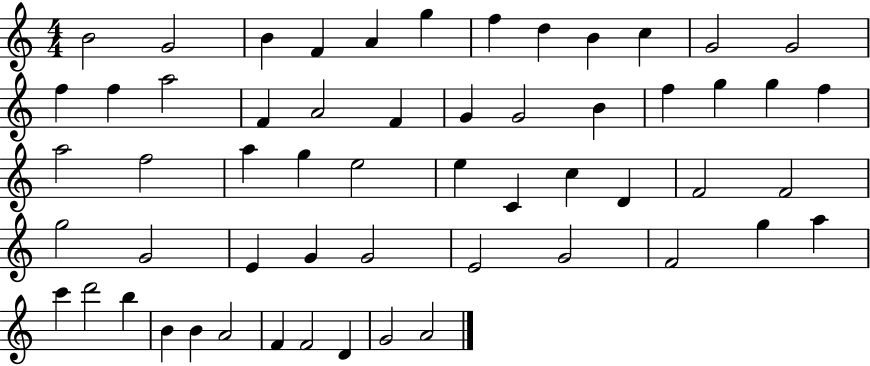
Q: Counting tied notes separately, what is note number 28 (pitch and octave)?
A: A5